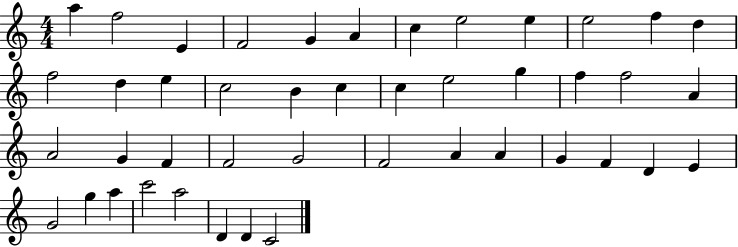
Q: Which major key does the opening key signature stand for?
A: C major